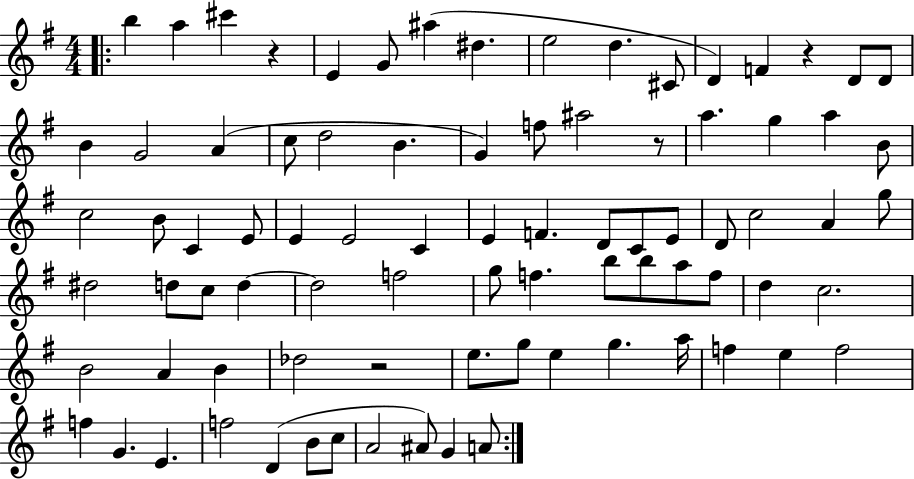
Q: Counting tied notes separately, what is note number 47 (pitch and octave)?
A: D5